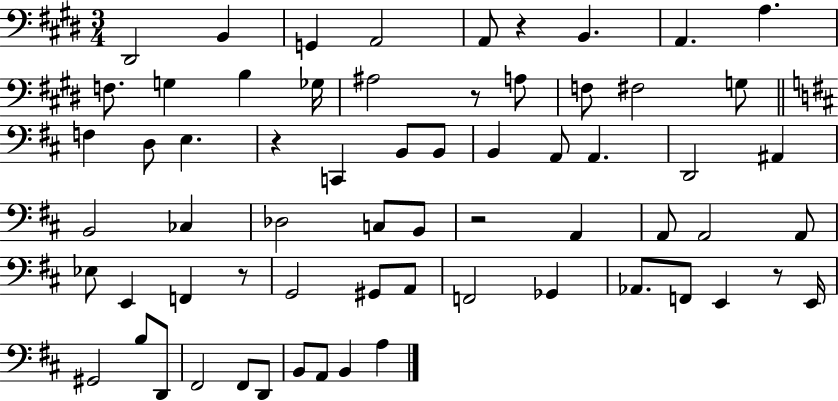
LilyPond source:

{
  \clef bass
  \numericTimeSignature
  \time 3/4
  \key e \major
  dis,2 b,4 | g,4 a,2 | a,8 r4 b,4. | a,4. a4. | \break f8. g4 b4 ges16 | ais2 r8 a8 | f8 fis2 g8 | \bar "||" \break \key d \major f4 d8 e4. | r4 c,4 b,8 b,8 | b,4 a,8 a,4. | d,2 ais,4 | \break b,2 ces4 | des2 c8 b,8 | r2 a,4 | a,8 a,2 a,8 | \break ees8 e,4 f,4 r8 | g,2 gis,8 a,8 | f,2 ges,4 | aes,8. f,8 e,4 r8 e,16 | \break gis,2 b8 d,8 | fis,2 fis,8 d,8 | b,8 a,8 b,4 a4 | \bar "|."
}